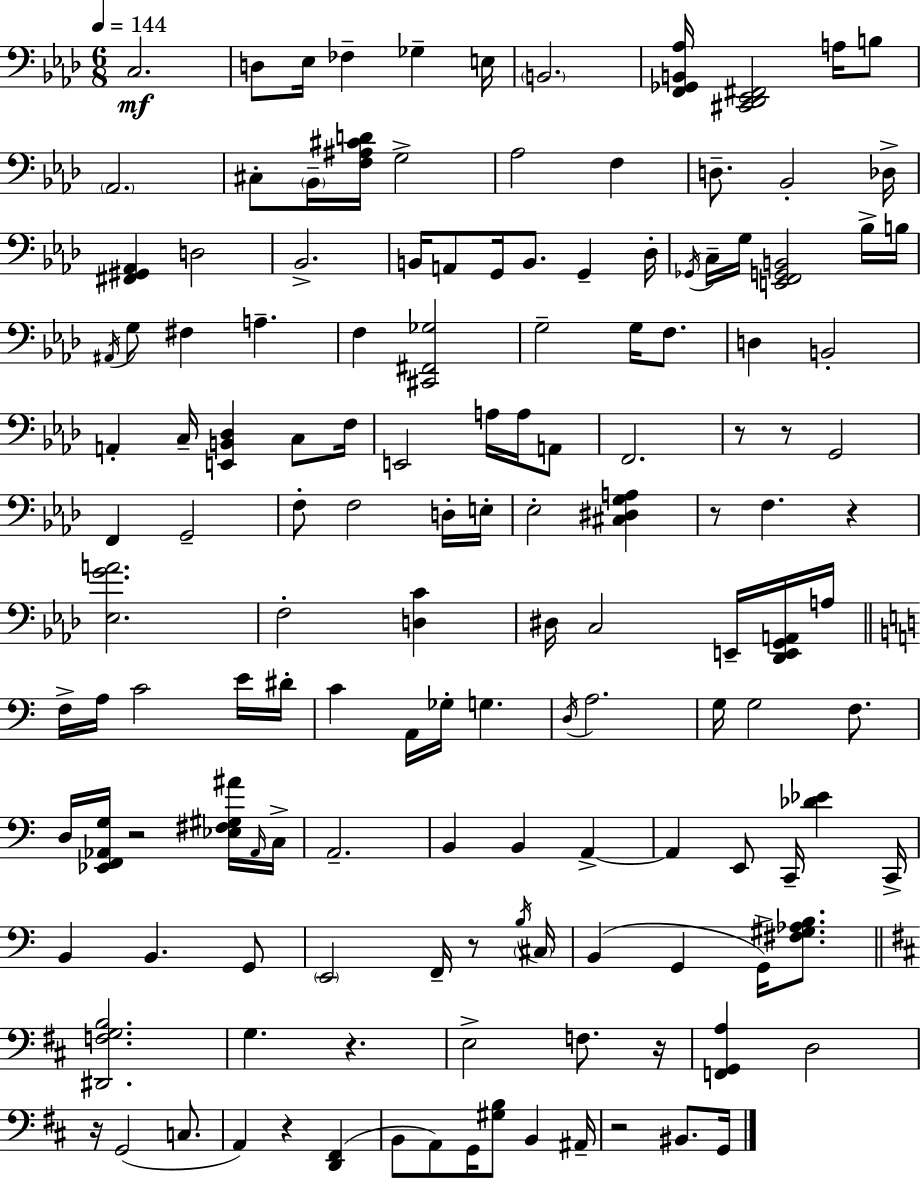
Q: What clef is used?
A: bass